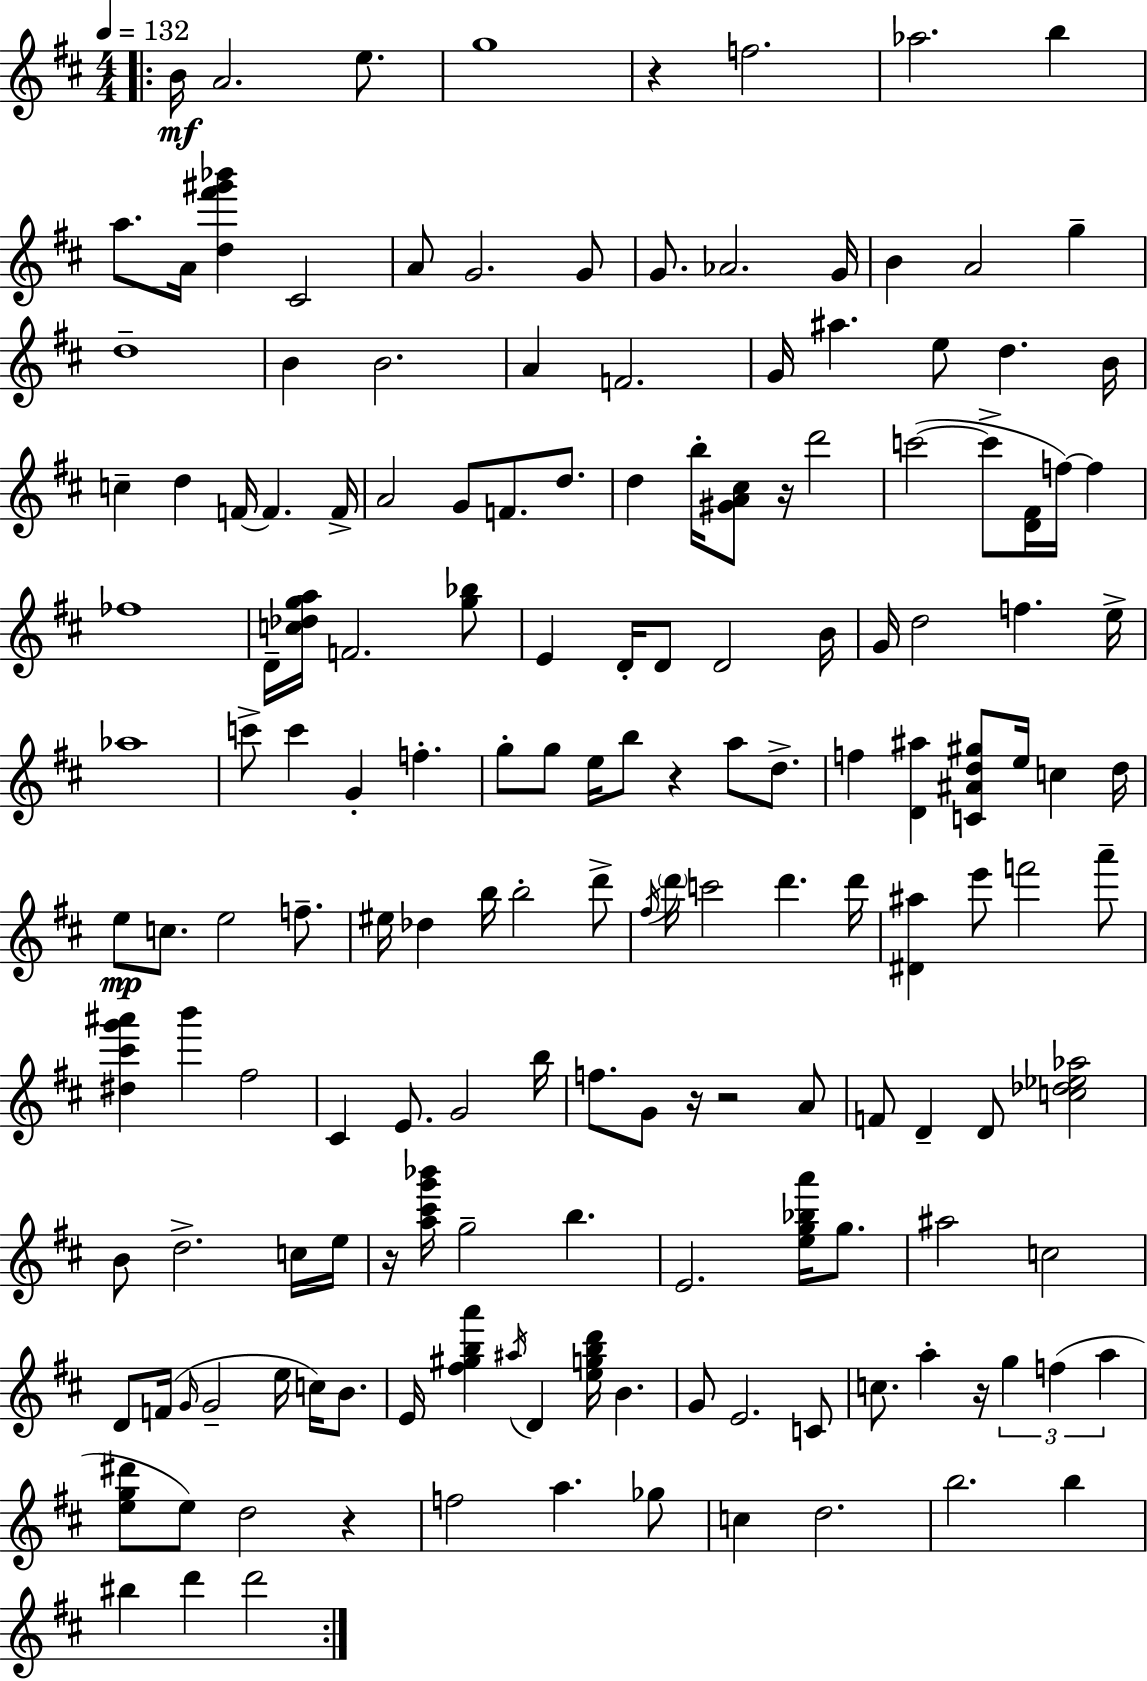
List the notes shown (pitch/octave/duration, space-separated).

B4/s A4/h. E5/e. G5/w R/q F5/h. Ab5/h. B5/q A5/e. A4/s [D5,F#6,G#6,Bb6]/q C#4/h A4/e G4/h. G4/e G4/e. Ab4/h. G4/s B4/q A4/h G5/q D5/w B4/q B4/h. A4/q F4/h. G4/s A#5/q. E5/e D5/q. B4/s C5/q D5/q F4/s F4/q. F4/s A4/h G4/e F4/e. D5/e. D5/q B5/s [G#4,A4,C#5]/e R/s D6/h C6/h C6/e [D4,F#4]/s F5/s F5/q Fb5/w D4/s [C5,Db5,G5,A5]/s F4/h. [G5,Bb5]/e E4/q D4/s D4/e D4/h B4/s G4/s D5/h F5/q. E5/s Ab5/w C6/e C6/q G4/q F5/q. G5/e G5/e E5/s B5/e R/q A5/e D5/e. F5/q [D4,A#5]/q [C4,A#4,D5,G#5]/e E5/s C5/q D5/s E5/e C5/e. E5/h F5/e. E#5/s Db5/q B5/s B5/h D6/e {F#5/s} D6/s C6/h D6/q. D6/s [D#4,A#5]/q E6/e F6/h A6/e [D#5,C#6,G6,A#6]/q B6/q F#5/h C#4/q E4/e. G4/h B5/s F5/e. G4/e R/s R/h A4/e F4/e D4/q D4/e [C5,Db5,Eb5,Ab5]/h B4/e D5/h. C5/s E5/s R/s [A5,C#6,G6,Bb6]/s G5/h B5/q. E4/h. [E5,G5,Bb5,A6]/s G5/e. A#5/h C5/h D4/e F4/s {G4/s} G4/h E5/s C5/s B4/e. E4/s [F#5,G#5,B5,A6]/q {A#5/s} D4/q [E5,G5,B5,D6]/s B4/q. G4/e E4/h. C4/e C5/e. A5/q R/s 3(G5/q F5/q A5/q) [E5,G5,D#6]/e E5/e D5/h R/q F5/h A5/q. Gb5/e C5/q D5/h. B5/h. B5/q B#5/q D6/q D6/h